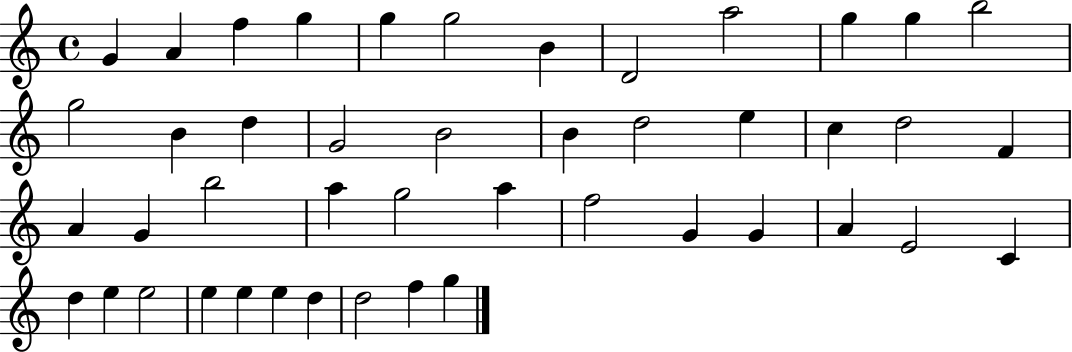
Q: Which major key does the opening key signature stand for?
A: C major